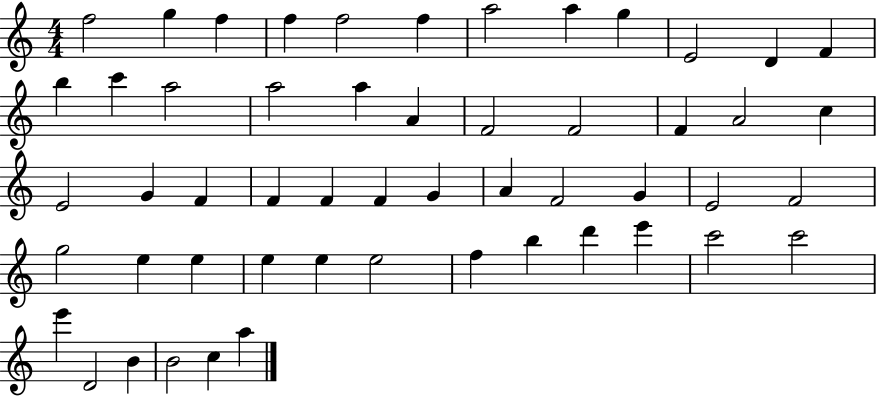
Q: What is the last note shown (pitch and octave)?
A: A5